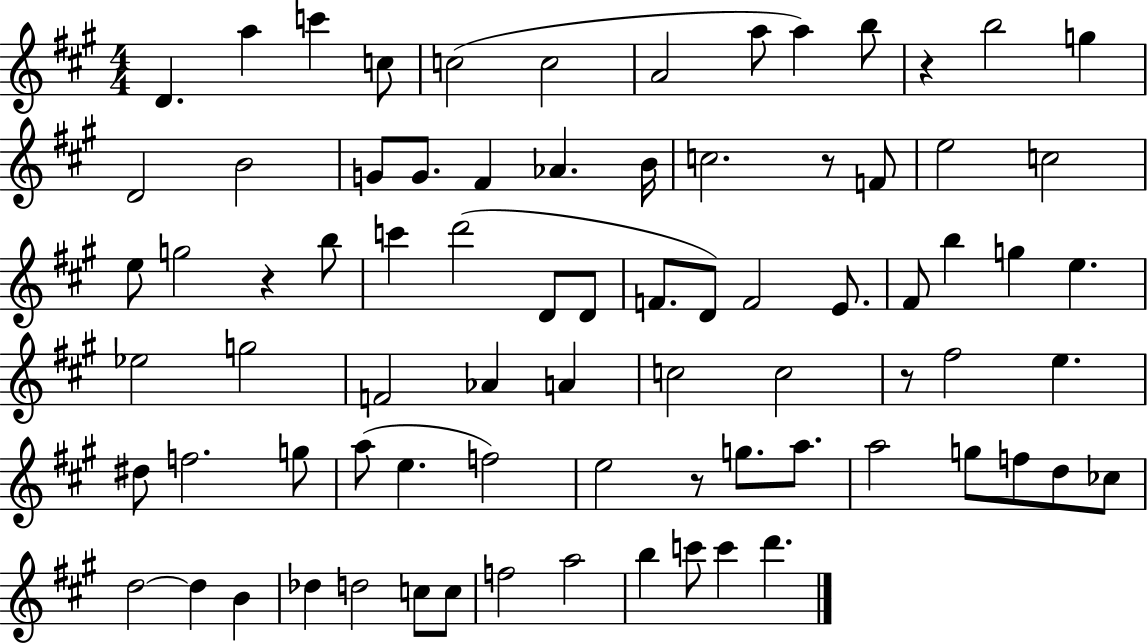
{
  \clef treble
  \numericTimeSignature
  \time 4/4
  \key a \major
  d'4. a''4 c'''4 c''8 | c''2( c''2 | a'2 a''8 a''4) b''8 | r4 b''2 g''4 | \break d'2 b'2 | g'8 g'8. fis'4 aes'4. b'16 | c''2. r8 f'8 | e''2 c''2 | \break e''8 g''2 r4 b''8 | c'''4 d'''2( d'8 d'8 | f'8. d'8) f'2 e'8. | fis'8 b''4 g''4 e''4. | \break ees''2 g''2 | f'2 aes'4 a'4 | c''2 c''2 | r8 fis''2 e''4. | \break dis''8 f''2. g''8 | a''8( e''4. f''2) | e''2 r8 g''8. a''8. | a''2 g''8 f''8 d''8 ces''8 | \break d''2~ d''4 b'4 | des''4 d''2 c''8 c''8 | f''2 a''2 | b''4 c'''8 c'''4 d'''4. | \break \bar "|."
}